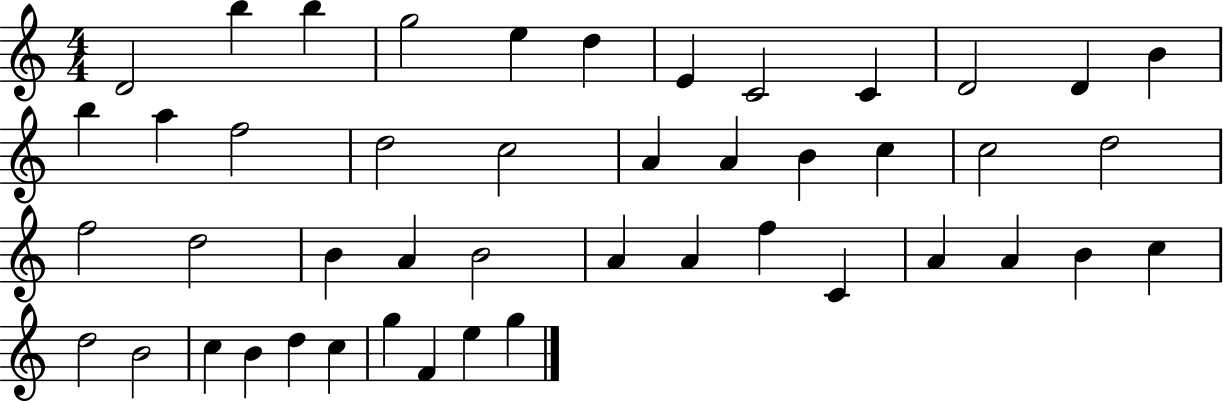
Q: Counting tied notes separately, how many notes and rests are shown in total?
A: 46